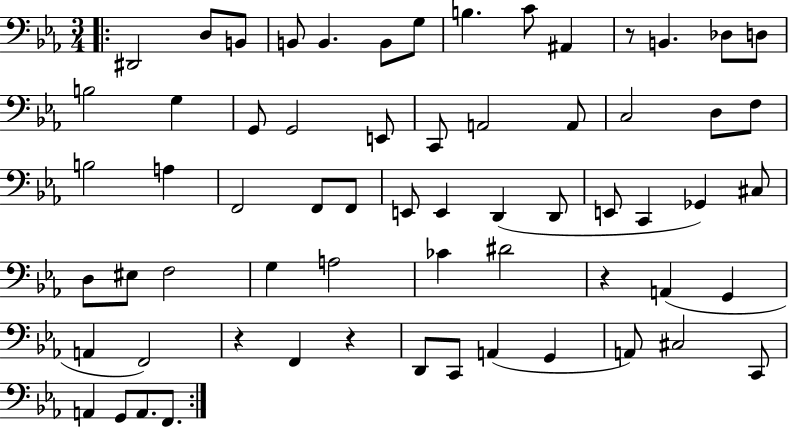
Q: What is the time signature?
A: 3/4